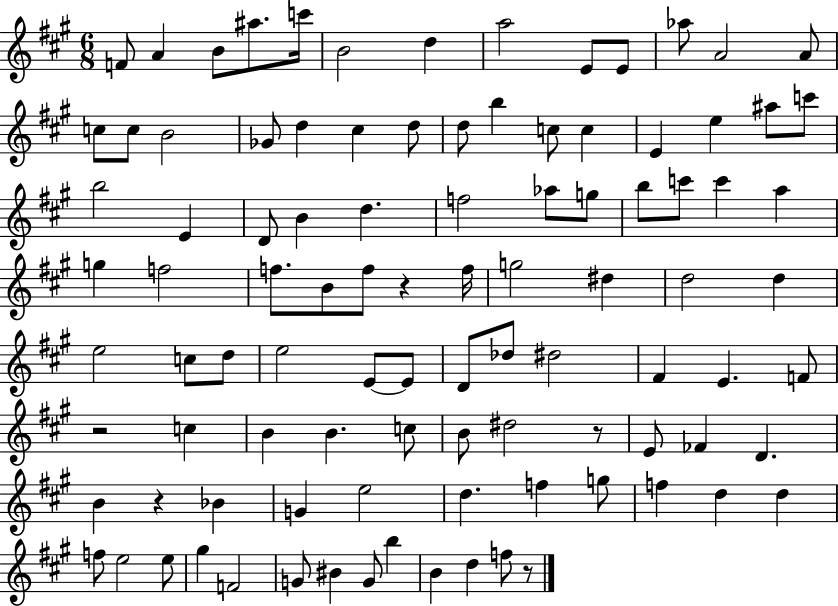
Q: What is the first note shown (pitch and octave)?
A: F4